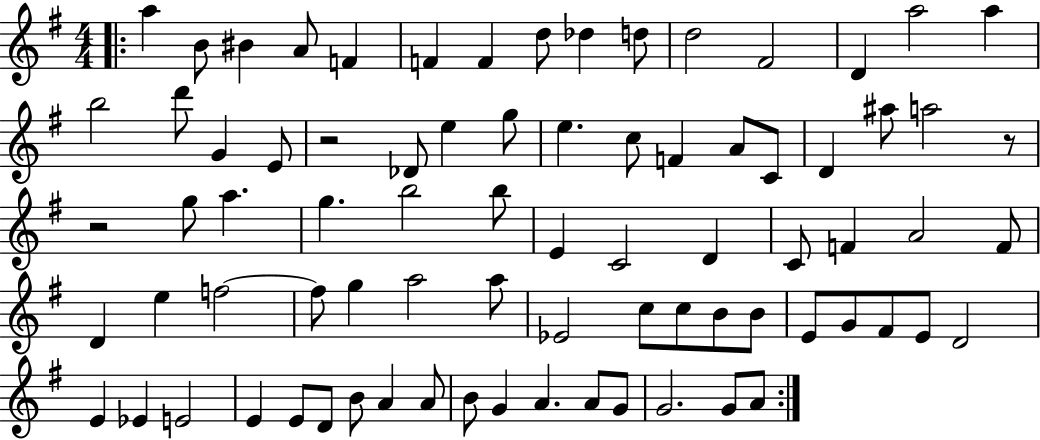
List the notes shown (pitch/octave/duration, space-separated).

A5/q B4/e B#4/q A4/e F4/q F4/q F4/q D5/e Db5/q D5/e D5/h F#4/h D4/q A5/h A5/q B5/h D6/e G4/q E4/e R/h Db4/e E5/q G5/e E5/q. C5/e F4/q A4/e C4/e D4/q A#5/e A5/h R/e R/h G5/e A5/q. G5/q. B5/h B5/e E4/q C4/h D4/q C4/e F4/q A4/h F4/e D4/q E5/q F5/h F5/e G5/q A5/h A5/e Eb4/h C5/e C5/e B4/e B4/e E4/e G4/e F#4/e E4/e D4/h E4/q Eb4/q E4/h E4/q E4/e D4/e B4/e A4/q A4/e B4/e G4/q A4/q. A4/e G4/e G4/h. G4/e A4/e